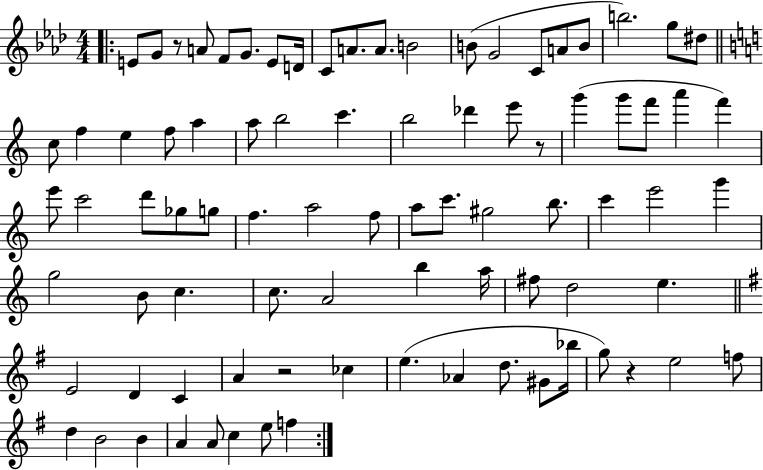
{
  \clef treble
  \numericTimeSignature
  \time 4/4
  \key aes \major
  \repeat volta 2 { \bar ".|:" e'8 g'8 r8 a'8 f'8 g'8. e'8 d'16 | c'8 a'8. a'8. b'2 | b'8( g'2 c'8 a'8 b'8 | b''2.) g''8 dis''8 | \break \bar "||" \break \key a \minor c''8 f''4 e''4 f''8 a''4 | a''8 b''2 c'''4. | b''2 des'''4 e'''8 r8 | g'''4( g'''8 f'''8 a'''4 f'''4) | \break e'''8 c'''2 d'''8 ges''8 g''8 | f''4. a''2 f''8 | a''8 c'''8. gis''2 b''8. | c'''4 e'''2 g'''4 | \break g''2 b'8 c''4. | c''8. a'2 b''4 a''16 | fis''8 d''2 e''4. | \bar "||" \break \key e \minor e'2 d'4 c'4 | a'4 r2 ces''4 | e''4.( aes'4 d''8. gis'8 bes''16 | g''8) r4 e''2 f''8 | \break d''4 b'2 b'4 | a'4 a'8 c''4 e''8 f''4 | }
}